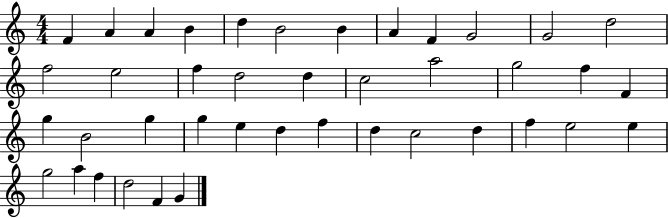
F4/q A4/q A4/q B4/q D5/q B4/h B4/q A4/q F4/q G4/h G4/h D5/h F5/h E5/h F5/q D5/h D5/q C5/h A5/h G5/h F5/q F4/q G5/q B4/h G5/q G5/q E5/q D5/q F5/q D5/q C5/h D5/q F5/q E5/h E5/q G5/h A5/q F5/q D5/h F4/q G4/q